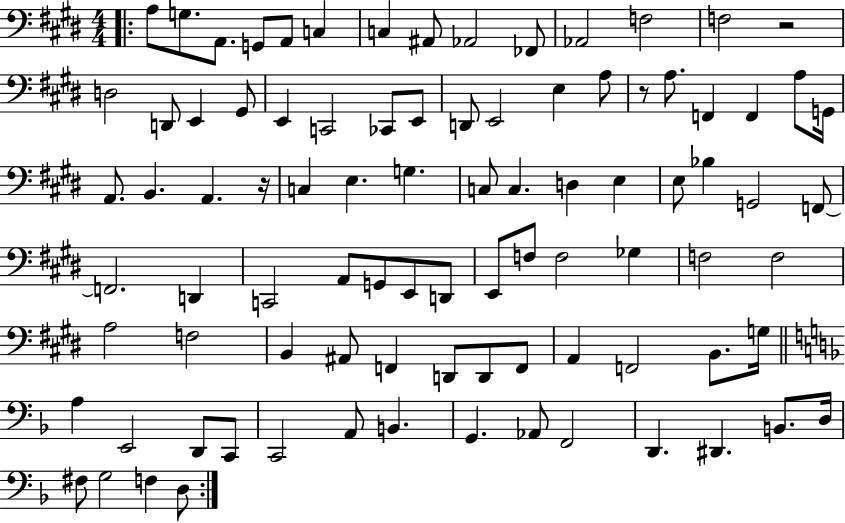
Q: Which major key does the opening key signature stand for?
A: E major